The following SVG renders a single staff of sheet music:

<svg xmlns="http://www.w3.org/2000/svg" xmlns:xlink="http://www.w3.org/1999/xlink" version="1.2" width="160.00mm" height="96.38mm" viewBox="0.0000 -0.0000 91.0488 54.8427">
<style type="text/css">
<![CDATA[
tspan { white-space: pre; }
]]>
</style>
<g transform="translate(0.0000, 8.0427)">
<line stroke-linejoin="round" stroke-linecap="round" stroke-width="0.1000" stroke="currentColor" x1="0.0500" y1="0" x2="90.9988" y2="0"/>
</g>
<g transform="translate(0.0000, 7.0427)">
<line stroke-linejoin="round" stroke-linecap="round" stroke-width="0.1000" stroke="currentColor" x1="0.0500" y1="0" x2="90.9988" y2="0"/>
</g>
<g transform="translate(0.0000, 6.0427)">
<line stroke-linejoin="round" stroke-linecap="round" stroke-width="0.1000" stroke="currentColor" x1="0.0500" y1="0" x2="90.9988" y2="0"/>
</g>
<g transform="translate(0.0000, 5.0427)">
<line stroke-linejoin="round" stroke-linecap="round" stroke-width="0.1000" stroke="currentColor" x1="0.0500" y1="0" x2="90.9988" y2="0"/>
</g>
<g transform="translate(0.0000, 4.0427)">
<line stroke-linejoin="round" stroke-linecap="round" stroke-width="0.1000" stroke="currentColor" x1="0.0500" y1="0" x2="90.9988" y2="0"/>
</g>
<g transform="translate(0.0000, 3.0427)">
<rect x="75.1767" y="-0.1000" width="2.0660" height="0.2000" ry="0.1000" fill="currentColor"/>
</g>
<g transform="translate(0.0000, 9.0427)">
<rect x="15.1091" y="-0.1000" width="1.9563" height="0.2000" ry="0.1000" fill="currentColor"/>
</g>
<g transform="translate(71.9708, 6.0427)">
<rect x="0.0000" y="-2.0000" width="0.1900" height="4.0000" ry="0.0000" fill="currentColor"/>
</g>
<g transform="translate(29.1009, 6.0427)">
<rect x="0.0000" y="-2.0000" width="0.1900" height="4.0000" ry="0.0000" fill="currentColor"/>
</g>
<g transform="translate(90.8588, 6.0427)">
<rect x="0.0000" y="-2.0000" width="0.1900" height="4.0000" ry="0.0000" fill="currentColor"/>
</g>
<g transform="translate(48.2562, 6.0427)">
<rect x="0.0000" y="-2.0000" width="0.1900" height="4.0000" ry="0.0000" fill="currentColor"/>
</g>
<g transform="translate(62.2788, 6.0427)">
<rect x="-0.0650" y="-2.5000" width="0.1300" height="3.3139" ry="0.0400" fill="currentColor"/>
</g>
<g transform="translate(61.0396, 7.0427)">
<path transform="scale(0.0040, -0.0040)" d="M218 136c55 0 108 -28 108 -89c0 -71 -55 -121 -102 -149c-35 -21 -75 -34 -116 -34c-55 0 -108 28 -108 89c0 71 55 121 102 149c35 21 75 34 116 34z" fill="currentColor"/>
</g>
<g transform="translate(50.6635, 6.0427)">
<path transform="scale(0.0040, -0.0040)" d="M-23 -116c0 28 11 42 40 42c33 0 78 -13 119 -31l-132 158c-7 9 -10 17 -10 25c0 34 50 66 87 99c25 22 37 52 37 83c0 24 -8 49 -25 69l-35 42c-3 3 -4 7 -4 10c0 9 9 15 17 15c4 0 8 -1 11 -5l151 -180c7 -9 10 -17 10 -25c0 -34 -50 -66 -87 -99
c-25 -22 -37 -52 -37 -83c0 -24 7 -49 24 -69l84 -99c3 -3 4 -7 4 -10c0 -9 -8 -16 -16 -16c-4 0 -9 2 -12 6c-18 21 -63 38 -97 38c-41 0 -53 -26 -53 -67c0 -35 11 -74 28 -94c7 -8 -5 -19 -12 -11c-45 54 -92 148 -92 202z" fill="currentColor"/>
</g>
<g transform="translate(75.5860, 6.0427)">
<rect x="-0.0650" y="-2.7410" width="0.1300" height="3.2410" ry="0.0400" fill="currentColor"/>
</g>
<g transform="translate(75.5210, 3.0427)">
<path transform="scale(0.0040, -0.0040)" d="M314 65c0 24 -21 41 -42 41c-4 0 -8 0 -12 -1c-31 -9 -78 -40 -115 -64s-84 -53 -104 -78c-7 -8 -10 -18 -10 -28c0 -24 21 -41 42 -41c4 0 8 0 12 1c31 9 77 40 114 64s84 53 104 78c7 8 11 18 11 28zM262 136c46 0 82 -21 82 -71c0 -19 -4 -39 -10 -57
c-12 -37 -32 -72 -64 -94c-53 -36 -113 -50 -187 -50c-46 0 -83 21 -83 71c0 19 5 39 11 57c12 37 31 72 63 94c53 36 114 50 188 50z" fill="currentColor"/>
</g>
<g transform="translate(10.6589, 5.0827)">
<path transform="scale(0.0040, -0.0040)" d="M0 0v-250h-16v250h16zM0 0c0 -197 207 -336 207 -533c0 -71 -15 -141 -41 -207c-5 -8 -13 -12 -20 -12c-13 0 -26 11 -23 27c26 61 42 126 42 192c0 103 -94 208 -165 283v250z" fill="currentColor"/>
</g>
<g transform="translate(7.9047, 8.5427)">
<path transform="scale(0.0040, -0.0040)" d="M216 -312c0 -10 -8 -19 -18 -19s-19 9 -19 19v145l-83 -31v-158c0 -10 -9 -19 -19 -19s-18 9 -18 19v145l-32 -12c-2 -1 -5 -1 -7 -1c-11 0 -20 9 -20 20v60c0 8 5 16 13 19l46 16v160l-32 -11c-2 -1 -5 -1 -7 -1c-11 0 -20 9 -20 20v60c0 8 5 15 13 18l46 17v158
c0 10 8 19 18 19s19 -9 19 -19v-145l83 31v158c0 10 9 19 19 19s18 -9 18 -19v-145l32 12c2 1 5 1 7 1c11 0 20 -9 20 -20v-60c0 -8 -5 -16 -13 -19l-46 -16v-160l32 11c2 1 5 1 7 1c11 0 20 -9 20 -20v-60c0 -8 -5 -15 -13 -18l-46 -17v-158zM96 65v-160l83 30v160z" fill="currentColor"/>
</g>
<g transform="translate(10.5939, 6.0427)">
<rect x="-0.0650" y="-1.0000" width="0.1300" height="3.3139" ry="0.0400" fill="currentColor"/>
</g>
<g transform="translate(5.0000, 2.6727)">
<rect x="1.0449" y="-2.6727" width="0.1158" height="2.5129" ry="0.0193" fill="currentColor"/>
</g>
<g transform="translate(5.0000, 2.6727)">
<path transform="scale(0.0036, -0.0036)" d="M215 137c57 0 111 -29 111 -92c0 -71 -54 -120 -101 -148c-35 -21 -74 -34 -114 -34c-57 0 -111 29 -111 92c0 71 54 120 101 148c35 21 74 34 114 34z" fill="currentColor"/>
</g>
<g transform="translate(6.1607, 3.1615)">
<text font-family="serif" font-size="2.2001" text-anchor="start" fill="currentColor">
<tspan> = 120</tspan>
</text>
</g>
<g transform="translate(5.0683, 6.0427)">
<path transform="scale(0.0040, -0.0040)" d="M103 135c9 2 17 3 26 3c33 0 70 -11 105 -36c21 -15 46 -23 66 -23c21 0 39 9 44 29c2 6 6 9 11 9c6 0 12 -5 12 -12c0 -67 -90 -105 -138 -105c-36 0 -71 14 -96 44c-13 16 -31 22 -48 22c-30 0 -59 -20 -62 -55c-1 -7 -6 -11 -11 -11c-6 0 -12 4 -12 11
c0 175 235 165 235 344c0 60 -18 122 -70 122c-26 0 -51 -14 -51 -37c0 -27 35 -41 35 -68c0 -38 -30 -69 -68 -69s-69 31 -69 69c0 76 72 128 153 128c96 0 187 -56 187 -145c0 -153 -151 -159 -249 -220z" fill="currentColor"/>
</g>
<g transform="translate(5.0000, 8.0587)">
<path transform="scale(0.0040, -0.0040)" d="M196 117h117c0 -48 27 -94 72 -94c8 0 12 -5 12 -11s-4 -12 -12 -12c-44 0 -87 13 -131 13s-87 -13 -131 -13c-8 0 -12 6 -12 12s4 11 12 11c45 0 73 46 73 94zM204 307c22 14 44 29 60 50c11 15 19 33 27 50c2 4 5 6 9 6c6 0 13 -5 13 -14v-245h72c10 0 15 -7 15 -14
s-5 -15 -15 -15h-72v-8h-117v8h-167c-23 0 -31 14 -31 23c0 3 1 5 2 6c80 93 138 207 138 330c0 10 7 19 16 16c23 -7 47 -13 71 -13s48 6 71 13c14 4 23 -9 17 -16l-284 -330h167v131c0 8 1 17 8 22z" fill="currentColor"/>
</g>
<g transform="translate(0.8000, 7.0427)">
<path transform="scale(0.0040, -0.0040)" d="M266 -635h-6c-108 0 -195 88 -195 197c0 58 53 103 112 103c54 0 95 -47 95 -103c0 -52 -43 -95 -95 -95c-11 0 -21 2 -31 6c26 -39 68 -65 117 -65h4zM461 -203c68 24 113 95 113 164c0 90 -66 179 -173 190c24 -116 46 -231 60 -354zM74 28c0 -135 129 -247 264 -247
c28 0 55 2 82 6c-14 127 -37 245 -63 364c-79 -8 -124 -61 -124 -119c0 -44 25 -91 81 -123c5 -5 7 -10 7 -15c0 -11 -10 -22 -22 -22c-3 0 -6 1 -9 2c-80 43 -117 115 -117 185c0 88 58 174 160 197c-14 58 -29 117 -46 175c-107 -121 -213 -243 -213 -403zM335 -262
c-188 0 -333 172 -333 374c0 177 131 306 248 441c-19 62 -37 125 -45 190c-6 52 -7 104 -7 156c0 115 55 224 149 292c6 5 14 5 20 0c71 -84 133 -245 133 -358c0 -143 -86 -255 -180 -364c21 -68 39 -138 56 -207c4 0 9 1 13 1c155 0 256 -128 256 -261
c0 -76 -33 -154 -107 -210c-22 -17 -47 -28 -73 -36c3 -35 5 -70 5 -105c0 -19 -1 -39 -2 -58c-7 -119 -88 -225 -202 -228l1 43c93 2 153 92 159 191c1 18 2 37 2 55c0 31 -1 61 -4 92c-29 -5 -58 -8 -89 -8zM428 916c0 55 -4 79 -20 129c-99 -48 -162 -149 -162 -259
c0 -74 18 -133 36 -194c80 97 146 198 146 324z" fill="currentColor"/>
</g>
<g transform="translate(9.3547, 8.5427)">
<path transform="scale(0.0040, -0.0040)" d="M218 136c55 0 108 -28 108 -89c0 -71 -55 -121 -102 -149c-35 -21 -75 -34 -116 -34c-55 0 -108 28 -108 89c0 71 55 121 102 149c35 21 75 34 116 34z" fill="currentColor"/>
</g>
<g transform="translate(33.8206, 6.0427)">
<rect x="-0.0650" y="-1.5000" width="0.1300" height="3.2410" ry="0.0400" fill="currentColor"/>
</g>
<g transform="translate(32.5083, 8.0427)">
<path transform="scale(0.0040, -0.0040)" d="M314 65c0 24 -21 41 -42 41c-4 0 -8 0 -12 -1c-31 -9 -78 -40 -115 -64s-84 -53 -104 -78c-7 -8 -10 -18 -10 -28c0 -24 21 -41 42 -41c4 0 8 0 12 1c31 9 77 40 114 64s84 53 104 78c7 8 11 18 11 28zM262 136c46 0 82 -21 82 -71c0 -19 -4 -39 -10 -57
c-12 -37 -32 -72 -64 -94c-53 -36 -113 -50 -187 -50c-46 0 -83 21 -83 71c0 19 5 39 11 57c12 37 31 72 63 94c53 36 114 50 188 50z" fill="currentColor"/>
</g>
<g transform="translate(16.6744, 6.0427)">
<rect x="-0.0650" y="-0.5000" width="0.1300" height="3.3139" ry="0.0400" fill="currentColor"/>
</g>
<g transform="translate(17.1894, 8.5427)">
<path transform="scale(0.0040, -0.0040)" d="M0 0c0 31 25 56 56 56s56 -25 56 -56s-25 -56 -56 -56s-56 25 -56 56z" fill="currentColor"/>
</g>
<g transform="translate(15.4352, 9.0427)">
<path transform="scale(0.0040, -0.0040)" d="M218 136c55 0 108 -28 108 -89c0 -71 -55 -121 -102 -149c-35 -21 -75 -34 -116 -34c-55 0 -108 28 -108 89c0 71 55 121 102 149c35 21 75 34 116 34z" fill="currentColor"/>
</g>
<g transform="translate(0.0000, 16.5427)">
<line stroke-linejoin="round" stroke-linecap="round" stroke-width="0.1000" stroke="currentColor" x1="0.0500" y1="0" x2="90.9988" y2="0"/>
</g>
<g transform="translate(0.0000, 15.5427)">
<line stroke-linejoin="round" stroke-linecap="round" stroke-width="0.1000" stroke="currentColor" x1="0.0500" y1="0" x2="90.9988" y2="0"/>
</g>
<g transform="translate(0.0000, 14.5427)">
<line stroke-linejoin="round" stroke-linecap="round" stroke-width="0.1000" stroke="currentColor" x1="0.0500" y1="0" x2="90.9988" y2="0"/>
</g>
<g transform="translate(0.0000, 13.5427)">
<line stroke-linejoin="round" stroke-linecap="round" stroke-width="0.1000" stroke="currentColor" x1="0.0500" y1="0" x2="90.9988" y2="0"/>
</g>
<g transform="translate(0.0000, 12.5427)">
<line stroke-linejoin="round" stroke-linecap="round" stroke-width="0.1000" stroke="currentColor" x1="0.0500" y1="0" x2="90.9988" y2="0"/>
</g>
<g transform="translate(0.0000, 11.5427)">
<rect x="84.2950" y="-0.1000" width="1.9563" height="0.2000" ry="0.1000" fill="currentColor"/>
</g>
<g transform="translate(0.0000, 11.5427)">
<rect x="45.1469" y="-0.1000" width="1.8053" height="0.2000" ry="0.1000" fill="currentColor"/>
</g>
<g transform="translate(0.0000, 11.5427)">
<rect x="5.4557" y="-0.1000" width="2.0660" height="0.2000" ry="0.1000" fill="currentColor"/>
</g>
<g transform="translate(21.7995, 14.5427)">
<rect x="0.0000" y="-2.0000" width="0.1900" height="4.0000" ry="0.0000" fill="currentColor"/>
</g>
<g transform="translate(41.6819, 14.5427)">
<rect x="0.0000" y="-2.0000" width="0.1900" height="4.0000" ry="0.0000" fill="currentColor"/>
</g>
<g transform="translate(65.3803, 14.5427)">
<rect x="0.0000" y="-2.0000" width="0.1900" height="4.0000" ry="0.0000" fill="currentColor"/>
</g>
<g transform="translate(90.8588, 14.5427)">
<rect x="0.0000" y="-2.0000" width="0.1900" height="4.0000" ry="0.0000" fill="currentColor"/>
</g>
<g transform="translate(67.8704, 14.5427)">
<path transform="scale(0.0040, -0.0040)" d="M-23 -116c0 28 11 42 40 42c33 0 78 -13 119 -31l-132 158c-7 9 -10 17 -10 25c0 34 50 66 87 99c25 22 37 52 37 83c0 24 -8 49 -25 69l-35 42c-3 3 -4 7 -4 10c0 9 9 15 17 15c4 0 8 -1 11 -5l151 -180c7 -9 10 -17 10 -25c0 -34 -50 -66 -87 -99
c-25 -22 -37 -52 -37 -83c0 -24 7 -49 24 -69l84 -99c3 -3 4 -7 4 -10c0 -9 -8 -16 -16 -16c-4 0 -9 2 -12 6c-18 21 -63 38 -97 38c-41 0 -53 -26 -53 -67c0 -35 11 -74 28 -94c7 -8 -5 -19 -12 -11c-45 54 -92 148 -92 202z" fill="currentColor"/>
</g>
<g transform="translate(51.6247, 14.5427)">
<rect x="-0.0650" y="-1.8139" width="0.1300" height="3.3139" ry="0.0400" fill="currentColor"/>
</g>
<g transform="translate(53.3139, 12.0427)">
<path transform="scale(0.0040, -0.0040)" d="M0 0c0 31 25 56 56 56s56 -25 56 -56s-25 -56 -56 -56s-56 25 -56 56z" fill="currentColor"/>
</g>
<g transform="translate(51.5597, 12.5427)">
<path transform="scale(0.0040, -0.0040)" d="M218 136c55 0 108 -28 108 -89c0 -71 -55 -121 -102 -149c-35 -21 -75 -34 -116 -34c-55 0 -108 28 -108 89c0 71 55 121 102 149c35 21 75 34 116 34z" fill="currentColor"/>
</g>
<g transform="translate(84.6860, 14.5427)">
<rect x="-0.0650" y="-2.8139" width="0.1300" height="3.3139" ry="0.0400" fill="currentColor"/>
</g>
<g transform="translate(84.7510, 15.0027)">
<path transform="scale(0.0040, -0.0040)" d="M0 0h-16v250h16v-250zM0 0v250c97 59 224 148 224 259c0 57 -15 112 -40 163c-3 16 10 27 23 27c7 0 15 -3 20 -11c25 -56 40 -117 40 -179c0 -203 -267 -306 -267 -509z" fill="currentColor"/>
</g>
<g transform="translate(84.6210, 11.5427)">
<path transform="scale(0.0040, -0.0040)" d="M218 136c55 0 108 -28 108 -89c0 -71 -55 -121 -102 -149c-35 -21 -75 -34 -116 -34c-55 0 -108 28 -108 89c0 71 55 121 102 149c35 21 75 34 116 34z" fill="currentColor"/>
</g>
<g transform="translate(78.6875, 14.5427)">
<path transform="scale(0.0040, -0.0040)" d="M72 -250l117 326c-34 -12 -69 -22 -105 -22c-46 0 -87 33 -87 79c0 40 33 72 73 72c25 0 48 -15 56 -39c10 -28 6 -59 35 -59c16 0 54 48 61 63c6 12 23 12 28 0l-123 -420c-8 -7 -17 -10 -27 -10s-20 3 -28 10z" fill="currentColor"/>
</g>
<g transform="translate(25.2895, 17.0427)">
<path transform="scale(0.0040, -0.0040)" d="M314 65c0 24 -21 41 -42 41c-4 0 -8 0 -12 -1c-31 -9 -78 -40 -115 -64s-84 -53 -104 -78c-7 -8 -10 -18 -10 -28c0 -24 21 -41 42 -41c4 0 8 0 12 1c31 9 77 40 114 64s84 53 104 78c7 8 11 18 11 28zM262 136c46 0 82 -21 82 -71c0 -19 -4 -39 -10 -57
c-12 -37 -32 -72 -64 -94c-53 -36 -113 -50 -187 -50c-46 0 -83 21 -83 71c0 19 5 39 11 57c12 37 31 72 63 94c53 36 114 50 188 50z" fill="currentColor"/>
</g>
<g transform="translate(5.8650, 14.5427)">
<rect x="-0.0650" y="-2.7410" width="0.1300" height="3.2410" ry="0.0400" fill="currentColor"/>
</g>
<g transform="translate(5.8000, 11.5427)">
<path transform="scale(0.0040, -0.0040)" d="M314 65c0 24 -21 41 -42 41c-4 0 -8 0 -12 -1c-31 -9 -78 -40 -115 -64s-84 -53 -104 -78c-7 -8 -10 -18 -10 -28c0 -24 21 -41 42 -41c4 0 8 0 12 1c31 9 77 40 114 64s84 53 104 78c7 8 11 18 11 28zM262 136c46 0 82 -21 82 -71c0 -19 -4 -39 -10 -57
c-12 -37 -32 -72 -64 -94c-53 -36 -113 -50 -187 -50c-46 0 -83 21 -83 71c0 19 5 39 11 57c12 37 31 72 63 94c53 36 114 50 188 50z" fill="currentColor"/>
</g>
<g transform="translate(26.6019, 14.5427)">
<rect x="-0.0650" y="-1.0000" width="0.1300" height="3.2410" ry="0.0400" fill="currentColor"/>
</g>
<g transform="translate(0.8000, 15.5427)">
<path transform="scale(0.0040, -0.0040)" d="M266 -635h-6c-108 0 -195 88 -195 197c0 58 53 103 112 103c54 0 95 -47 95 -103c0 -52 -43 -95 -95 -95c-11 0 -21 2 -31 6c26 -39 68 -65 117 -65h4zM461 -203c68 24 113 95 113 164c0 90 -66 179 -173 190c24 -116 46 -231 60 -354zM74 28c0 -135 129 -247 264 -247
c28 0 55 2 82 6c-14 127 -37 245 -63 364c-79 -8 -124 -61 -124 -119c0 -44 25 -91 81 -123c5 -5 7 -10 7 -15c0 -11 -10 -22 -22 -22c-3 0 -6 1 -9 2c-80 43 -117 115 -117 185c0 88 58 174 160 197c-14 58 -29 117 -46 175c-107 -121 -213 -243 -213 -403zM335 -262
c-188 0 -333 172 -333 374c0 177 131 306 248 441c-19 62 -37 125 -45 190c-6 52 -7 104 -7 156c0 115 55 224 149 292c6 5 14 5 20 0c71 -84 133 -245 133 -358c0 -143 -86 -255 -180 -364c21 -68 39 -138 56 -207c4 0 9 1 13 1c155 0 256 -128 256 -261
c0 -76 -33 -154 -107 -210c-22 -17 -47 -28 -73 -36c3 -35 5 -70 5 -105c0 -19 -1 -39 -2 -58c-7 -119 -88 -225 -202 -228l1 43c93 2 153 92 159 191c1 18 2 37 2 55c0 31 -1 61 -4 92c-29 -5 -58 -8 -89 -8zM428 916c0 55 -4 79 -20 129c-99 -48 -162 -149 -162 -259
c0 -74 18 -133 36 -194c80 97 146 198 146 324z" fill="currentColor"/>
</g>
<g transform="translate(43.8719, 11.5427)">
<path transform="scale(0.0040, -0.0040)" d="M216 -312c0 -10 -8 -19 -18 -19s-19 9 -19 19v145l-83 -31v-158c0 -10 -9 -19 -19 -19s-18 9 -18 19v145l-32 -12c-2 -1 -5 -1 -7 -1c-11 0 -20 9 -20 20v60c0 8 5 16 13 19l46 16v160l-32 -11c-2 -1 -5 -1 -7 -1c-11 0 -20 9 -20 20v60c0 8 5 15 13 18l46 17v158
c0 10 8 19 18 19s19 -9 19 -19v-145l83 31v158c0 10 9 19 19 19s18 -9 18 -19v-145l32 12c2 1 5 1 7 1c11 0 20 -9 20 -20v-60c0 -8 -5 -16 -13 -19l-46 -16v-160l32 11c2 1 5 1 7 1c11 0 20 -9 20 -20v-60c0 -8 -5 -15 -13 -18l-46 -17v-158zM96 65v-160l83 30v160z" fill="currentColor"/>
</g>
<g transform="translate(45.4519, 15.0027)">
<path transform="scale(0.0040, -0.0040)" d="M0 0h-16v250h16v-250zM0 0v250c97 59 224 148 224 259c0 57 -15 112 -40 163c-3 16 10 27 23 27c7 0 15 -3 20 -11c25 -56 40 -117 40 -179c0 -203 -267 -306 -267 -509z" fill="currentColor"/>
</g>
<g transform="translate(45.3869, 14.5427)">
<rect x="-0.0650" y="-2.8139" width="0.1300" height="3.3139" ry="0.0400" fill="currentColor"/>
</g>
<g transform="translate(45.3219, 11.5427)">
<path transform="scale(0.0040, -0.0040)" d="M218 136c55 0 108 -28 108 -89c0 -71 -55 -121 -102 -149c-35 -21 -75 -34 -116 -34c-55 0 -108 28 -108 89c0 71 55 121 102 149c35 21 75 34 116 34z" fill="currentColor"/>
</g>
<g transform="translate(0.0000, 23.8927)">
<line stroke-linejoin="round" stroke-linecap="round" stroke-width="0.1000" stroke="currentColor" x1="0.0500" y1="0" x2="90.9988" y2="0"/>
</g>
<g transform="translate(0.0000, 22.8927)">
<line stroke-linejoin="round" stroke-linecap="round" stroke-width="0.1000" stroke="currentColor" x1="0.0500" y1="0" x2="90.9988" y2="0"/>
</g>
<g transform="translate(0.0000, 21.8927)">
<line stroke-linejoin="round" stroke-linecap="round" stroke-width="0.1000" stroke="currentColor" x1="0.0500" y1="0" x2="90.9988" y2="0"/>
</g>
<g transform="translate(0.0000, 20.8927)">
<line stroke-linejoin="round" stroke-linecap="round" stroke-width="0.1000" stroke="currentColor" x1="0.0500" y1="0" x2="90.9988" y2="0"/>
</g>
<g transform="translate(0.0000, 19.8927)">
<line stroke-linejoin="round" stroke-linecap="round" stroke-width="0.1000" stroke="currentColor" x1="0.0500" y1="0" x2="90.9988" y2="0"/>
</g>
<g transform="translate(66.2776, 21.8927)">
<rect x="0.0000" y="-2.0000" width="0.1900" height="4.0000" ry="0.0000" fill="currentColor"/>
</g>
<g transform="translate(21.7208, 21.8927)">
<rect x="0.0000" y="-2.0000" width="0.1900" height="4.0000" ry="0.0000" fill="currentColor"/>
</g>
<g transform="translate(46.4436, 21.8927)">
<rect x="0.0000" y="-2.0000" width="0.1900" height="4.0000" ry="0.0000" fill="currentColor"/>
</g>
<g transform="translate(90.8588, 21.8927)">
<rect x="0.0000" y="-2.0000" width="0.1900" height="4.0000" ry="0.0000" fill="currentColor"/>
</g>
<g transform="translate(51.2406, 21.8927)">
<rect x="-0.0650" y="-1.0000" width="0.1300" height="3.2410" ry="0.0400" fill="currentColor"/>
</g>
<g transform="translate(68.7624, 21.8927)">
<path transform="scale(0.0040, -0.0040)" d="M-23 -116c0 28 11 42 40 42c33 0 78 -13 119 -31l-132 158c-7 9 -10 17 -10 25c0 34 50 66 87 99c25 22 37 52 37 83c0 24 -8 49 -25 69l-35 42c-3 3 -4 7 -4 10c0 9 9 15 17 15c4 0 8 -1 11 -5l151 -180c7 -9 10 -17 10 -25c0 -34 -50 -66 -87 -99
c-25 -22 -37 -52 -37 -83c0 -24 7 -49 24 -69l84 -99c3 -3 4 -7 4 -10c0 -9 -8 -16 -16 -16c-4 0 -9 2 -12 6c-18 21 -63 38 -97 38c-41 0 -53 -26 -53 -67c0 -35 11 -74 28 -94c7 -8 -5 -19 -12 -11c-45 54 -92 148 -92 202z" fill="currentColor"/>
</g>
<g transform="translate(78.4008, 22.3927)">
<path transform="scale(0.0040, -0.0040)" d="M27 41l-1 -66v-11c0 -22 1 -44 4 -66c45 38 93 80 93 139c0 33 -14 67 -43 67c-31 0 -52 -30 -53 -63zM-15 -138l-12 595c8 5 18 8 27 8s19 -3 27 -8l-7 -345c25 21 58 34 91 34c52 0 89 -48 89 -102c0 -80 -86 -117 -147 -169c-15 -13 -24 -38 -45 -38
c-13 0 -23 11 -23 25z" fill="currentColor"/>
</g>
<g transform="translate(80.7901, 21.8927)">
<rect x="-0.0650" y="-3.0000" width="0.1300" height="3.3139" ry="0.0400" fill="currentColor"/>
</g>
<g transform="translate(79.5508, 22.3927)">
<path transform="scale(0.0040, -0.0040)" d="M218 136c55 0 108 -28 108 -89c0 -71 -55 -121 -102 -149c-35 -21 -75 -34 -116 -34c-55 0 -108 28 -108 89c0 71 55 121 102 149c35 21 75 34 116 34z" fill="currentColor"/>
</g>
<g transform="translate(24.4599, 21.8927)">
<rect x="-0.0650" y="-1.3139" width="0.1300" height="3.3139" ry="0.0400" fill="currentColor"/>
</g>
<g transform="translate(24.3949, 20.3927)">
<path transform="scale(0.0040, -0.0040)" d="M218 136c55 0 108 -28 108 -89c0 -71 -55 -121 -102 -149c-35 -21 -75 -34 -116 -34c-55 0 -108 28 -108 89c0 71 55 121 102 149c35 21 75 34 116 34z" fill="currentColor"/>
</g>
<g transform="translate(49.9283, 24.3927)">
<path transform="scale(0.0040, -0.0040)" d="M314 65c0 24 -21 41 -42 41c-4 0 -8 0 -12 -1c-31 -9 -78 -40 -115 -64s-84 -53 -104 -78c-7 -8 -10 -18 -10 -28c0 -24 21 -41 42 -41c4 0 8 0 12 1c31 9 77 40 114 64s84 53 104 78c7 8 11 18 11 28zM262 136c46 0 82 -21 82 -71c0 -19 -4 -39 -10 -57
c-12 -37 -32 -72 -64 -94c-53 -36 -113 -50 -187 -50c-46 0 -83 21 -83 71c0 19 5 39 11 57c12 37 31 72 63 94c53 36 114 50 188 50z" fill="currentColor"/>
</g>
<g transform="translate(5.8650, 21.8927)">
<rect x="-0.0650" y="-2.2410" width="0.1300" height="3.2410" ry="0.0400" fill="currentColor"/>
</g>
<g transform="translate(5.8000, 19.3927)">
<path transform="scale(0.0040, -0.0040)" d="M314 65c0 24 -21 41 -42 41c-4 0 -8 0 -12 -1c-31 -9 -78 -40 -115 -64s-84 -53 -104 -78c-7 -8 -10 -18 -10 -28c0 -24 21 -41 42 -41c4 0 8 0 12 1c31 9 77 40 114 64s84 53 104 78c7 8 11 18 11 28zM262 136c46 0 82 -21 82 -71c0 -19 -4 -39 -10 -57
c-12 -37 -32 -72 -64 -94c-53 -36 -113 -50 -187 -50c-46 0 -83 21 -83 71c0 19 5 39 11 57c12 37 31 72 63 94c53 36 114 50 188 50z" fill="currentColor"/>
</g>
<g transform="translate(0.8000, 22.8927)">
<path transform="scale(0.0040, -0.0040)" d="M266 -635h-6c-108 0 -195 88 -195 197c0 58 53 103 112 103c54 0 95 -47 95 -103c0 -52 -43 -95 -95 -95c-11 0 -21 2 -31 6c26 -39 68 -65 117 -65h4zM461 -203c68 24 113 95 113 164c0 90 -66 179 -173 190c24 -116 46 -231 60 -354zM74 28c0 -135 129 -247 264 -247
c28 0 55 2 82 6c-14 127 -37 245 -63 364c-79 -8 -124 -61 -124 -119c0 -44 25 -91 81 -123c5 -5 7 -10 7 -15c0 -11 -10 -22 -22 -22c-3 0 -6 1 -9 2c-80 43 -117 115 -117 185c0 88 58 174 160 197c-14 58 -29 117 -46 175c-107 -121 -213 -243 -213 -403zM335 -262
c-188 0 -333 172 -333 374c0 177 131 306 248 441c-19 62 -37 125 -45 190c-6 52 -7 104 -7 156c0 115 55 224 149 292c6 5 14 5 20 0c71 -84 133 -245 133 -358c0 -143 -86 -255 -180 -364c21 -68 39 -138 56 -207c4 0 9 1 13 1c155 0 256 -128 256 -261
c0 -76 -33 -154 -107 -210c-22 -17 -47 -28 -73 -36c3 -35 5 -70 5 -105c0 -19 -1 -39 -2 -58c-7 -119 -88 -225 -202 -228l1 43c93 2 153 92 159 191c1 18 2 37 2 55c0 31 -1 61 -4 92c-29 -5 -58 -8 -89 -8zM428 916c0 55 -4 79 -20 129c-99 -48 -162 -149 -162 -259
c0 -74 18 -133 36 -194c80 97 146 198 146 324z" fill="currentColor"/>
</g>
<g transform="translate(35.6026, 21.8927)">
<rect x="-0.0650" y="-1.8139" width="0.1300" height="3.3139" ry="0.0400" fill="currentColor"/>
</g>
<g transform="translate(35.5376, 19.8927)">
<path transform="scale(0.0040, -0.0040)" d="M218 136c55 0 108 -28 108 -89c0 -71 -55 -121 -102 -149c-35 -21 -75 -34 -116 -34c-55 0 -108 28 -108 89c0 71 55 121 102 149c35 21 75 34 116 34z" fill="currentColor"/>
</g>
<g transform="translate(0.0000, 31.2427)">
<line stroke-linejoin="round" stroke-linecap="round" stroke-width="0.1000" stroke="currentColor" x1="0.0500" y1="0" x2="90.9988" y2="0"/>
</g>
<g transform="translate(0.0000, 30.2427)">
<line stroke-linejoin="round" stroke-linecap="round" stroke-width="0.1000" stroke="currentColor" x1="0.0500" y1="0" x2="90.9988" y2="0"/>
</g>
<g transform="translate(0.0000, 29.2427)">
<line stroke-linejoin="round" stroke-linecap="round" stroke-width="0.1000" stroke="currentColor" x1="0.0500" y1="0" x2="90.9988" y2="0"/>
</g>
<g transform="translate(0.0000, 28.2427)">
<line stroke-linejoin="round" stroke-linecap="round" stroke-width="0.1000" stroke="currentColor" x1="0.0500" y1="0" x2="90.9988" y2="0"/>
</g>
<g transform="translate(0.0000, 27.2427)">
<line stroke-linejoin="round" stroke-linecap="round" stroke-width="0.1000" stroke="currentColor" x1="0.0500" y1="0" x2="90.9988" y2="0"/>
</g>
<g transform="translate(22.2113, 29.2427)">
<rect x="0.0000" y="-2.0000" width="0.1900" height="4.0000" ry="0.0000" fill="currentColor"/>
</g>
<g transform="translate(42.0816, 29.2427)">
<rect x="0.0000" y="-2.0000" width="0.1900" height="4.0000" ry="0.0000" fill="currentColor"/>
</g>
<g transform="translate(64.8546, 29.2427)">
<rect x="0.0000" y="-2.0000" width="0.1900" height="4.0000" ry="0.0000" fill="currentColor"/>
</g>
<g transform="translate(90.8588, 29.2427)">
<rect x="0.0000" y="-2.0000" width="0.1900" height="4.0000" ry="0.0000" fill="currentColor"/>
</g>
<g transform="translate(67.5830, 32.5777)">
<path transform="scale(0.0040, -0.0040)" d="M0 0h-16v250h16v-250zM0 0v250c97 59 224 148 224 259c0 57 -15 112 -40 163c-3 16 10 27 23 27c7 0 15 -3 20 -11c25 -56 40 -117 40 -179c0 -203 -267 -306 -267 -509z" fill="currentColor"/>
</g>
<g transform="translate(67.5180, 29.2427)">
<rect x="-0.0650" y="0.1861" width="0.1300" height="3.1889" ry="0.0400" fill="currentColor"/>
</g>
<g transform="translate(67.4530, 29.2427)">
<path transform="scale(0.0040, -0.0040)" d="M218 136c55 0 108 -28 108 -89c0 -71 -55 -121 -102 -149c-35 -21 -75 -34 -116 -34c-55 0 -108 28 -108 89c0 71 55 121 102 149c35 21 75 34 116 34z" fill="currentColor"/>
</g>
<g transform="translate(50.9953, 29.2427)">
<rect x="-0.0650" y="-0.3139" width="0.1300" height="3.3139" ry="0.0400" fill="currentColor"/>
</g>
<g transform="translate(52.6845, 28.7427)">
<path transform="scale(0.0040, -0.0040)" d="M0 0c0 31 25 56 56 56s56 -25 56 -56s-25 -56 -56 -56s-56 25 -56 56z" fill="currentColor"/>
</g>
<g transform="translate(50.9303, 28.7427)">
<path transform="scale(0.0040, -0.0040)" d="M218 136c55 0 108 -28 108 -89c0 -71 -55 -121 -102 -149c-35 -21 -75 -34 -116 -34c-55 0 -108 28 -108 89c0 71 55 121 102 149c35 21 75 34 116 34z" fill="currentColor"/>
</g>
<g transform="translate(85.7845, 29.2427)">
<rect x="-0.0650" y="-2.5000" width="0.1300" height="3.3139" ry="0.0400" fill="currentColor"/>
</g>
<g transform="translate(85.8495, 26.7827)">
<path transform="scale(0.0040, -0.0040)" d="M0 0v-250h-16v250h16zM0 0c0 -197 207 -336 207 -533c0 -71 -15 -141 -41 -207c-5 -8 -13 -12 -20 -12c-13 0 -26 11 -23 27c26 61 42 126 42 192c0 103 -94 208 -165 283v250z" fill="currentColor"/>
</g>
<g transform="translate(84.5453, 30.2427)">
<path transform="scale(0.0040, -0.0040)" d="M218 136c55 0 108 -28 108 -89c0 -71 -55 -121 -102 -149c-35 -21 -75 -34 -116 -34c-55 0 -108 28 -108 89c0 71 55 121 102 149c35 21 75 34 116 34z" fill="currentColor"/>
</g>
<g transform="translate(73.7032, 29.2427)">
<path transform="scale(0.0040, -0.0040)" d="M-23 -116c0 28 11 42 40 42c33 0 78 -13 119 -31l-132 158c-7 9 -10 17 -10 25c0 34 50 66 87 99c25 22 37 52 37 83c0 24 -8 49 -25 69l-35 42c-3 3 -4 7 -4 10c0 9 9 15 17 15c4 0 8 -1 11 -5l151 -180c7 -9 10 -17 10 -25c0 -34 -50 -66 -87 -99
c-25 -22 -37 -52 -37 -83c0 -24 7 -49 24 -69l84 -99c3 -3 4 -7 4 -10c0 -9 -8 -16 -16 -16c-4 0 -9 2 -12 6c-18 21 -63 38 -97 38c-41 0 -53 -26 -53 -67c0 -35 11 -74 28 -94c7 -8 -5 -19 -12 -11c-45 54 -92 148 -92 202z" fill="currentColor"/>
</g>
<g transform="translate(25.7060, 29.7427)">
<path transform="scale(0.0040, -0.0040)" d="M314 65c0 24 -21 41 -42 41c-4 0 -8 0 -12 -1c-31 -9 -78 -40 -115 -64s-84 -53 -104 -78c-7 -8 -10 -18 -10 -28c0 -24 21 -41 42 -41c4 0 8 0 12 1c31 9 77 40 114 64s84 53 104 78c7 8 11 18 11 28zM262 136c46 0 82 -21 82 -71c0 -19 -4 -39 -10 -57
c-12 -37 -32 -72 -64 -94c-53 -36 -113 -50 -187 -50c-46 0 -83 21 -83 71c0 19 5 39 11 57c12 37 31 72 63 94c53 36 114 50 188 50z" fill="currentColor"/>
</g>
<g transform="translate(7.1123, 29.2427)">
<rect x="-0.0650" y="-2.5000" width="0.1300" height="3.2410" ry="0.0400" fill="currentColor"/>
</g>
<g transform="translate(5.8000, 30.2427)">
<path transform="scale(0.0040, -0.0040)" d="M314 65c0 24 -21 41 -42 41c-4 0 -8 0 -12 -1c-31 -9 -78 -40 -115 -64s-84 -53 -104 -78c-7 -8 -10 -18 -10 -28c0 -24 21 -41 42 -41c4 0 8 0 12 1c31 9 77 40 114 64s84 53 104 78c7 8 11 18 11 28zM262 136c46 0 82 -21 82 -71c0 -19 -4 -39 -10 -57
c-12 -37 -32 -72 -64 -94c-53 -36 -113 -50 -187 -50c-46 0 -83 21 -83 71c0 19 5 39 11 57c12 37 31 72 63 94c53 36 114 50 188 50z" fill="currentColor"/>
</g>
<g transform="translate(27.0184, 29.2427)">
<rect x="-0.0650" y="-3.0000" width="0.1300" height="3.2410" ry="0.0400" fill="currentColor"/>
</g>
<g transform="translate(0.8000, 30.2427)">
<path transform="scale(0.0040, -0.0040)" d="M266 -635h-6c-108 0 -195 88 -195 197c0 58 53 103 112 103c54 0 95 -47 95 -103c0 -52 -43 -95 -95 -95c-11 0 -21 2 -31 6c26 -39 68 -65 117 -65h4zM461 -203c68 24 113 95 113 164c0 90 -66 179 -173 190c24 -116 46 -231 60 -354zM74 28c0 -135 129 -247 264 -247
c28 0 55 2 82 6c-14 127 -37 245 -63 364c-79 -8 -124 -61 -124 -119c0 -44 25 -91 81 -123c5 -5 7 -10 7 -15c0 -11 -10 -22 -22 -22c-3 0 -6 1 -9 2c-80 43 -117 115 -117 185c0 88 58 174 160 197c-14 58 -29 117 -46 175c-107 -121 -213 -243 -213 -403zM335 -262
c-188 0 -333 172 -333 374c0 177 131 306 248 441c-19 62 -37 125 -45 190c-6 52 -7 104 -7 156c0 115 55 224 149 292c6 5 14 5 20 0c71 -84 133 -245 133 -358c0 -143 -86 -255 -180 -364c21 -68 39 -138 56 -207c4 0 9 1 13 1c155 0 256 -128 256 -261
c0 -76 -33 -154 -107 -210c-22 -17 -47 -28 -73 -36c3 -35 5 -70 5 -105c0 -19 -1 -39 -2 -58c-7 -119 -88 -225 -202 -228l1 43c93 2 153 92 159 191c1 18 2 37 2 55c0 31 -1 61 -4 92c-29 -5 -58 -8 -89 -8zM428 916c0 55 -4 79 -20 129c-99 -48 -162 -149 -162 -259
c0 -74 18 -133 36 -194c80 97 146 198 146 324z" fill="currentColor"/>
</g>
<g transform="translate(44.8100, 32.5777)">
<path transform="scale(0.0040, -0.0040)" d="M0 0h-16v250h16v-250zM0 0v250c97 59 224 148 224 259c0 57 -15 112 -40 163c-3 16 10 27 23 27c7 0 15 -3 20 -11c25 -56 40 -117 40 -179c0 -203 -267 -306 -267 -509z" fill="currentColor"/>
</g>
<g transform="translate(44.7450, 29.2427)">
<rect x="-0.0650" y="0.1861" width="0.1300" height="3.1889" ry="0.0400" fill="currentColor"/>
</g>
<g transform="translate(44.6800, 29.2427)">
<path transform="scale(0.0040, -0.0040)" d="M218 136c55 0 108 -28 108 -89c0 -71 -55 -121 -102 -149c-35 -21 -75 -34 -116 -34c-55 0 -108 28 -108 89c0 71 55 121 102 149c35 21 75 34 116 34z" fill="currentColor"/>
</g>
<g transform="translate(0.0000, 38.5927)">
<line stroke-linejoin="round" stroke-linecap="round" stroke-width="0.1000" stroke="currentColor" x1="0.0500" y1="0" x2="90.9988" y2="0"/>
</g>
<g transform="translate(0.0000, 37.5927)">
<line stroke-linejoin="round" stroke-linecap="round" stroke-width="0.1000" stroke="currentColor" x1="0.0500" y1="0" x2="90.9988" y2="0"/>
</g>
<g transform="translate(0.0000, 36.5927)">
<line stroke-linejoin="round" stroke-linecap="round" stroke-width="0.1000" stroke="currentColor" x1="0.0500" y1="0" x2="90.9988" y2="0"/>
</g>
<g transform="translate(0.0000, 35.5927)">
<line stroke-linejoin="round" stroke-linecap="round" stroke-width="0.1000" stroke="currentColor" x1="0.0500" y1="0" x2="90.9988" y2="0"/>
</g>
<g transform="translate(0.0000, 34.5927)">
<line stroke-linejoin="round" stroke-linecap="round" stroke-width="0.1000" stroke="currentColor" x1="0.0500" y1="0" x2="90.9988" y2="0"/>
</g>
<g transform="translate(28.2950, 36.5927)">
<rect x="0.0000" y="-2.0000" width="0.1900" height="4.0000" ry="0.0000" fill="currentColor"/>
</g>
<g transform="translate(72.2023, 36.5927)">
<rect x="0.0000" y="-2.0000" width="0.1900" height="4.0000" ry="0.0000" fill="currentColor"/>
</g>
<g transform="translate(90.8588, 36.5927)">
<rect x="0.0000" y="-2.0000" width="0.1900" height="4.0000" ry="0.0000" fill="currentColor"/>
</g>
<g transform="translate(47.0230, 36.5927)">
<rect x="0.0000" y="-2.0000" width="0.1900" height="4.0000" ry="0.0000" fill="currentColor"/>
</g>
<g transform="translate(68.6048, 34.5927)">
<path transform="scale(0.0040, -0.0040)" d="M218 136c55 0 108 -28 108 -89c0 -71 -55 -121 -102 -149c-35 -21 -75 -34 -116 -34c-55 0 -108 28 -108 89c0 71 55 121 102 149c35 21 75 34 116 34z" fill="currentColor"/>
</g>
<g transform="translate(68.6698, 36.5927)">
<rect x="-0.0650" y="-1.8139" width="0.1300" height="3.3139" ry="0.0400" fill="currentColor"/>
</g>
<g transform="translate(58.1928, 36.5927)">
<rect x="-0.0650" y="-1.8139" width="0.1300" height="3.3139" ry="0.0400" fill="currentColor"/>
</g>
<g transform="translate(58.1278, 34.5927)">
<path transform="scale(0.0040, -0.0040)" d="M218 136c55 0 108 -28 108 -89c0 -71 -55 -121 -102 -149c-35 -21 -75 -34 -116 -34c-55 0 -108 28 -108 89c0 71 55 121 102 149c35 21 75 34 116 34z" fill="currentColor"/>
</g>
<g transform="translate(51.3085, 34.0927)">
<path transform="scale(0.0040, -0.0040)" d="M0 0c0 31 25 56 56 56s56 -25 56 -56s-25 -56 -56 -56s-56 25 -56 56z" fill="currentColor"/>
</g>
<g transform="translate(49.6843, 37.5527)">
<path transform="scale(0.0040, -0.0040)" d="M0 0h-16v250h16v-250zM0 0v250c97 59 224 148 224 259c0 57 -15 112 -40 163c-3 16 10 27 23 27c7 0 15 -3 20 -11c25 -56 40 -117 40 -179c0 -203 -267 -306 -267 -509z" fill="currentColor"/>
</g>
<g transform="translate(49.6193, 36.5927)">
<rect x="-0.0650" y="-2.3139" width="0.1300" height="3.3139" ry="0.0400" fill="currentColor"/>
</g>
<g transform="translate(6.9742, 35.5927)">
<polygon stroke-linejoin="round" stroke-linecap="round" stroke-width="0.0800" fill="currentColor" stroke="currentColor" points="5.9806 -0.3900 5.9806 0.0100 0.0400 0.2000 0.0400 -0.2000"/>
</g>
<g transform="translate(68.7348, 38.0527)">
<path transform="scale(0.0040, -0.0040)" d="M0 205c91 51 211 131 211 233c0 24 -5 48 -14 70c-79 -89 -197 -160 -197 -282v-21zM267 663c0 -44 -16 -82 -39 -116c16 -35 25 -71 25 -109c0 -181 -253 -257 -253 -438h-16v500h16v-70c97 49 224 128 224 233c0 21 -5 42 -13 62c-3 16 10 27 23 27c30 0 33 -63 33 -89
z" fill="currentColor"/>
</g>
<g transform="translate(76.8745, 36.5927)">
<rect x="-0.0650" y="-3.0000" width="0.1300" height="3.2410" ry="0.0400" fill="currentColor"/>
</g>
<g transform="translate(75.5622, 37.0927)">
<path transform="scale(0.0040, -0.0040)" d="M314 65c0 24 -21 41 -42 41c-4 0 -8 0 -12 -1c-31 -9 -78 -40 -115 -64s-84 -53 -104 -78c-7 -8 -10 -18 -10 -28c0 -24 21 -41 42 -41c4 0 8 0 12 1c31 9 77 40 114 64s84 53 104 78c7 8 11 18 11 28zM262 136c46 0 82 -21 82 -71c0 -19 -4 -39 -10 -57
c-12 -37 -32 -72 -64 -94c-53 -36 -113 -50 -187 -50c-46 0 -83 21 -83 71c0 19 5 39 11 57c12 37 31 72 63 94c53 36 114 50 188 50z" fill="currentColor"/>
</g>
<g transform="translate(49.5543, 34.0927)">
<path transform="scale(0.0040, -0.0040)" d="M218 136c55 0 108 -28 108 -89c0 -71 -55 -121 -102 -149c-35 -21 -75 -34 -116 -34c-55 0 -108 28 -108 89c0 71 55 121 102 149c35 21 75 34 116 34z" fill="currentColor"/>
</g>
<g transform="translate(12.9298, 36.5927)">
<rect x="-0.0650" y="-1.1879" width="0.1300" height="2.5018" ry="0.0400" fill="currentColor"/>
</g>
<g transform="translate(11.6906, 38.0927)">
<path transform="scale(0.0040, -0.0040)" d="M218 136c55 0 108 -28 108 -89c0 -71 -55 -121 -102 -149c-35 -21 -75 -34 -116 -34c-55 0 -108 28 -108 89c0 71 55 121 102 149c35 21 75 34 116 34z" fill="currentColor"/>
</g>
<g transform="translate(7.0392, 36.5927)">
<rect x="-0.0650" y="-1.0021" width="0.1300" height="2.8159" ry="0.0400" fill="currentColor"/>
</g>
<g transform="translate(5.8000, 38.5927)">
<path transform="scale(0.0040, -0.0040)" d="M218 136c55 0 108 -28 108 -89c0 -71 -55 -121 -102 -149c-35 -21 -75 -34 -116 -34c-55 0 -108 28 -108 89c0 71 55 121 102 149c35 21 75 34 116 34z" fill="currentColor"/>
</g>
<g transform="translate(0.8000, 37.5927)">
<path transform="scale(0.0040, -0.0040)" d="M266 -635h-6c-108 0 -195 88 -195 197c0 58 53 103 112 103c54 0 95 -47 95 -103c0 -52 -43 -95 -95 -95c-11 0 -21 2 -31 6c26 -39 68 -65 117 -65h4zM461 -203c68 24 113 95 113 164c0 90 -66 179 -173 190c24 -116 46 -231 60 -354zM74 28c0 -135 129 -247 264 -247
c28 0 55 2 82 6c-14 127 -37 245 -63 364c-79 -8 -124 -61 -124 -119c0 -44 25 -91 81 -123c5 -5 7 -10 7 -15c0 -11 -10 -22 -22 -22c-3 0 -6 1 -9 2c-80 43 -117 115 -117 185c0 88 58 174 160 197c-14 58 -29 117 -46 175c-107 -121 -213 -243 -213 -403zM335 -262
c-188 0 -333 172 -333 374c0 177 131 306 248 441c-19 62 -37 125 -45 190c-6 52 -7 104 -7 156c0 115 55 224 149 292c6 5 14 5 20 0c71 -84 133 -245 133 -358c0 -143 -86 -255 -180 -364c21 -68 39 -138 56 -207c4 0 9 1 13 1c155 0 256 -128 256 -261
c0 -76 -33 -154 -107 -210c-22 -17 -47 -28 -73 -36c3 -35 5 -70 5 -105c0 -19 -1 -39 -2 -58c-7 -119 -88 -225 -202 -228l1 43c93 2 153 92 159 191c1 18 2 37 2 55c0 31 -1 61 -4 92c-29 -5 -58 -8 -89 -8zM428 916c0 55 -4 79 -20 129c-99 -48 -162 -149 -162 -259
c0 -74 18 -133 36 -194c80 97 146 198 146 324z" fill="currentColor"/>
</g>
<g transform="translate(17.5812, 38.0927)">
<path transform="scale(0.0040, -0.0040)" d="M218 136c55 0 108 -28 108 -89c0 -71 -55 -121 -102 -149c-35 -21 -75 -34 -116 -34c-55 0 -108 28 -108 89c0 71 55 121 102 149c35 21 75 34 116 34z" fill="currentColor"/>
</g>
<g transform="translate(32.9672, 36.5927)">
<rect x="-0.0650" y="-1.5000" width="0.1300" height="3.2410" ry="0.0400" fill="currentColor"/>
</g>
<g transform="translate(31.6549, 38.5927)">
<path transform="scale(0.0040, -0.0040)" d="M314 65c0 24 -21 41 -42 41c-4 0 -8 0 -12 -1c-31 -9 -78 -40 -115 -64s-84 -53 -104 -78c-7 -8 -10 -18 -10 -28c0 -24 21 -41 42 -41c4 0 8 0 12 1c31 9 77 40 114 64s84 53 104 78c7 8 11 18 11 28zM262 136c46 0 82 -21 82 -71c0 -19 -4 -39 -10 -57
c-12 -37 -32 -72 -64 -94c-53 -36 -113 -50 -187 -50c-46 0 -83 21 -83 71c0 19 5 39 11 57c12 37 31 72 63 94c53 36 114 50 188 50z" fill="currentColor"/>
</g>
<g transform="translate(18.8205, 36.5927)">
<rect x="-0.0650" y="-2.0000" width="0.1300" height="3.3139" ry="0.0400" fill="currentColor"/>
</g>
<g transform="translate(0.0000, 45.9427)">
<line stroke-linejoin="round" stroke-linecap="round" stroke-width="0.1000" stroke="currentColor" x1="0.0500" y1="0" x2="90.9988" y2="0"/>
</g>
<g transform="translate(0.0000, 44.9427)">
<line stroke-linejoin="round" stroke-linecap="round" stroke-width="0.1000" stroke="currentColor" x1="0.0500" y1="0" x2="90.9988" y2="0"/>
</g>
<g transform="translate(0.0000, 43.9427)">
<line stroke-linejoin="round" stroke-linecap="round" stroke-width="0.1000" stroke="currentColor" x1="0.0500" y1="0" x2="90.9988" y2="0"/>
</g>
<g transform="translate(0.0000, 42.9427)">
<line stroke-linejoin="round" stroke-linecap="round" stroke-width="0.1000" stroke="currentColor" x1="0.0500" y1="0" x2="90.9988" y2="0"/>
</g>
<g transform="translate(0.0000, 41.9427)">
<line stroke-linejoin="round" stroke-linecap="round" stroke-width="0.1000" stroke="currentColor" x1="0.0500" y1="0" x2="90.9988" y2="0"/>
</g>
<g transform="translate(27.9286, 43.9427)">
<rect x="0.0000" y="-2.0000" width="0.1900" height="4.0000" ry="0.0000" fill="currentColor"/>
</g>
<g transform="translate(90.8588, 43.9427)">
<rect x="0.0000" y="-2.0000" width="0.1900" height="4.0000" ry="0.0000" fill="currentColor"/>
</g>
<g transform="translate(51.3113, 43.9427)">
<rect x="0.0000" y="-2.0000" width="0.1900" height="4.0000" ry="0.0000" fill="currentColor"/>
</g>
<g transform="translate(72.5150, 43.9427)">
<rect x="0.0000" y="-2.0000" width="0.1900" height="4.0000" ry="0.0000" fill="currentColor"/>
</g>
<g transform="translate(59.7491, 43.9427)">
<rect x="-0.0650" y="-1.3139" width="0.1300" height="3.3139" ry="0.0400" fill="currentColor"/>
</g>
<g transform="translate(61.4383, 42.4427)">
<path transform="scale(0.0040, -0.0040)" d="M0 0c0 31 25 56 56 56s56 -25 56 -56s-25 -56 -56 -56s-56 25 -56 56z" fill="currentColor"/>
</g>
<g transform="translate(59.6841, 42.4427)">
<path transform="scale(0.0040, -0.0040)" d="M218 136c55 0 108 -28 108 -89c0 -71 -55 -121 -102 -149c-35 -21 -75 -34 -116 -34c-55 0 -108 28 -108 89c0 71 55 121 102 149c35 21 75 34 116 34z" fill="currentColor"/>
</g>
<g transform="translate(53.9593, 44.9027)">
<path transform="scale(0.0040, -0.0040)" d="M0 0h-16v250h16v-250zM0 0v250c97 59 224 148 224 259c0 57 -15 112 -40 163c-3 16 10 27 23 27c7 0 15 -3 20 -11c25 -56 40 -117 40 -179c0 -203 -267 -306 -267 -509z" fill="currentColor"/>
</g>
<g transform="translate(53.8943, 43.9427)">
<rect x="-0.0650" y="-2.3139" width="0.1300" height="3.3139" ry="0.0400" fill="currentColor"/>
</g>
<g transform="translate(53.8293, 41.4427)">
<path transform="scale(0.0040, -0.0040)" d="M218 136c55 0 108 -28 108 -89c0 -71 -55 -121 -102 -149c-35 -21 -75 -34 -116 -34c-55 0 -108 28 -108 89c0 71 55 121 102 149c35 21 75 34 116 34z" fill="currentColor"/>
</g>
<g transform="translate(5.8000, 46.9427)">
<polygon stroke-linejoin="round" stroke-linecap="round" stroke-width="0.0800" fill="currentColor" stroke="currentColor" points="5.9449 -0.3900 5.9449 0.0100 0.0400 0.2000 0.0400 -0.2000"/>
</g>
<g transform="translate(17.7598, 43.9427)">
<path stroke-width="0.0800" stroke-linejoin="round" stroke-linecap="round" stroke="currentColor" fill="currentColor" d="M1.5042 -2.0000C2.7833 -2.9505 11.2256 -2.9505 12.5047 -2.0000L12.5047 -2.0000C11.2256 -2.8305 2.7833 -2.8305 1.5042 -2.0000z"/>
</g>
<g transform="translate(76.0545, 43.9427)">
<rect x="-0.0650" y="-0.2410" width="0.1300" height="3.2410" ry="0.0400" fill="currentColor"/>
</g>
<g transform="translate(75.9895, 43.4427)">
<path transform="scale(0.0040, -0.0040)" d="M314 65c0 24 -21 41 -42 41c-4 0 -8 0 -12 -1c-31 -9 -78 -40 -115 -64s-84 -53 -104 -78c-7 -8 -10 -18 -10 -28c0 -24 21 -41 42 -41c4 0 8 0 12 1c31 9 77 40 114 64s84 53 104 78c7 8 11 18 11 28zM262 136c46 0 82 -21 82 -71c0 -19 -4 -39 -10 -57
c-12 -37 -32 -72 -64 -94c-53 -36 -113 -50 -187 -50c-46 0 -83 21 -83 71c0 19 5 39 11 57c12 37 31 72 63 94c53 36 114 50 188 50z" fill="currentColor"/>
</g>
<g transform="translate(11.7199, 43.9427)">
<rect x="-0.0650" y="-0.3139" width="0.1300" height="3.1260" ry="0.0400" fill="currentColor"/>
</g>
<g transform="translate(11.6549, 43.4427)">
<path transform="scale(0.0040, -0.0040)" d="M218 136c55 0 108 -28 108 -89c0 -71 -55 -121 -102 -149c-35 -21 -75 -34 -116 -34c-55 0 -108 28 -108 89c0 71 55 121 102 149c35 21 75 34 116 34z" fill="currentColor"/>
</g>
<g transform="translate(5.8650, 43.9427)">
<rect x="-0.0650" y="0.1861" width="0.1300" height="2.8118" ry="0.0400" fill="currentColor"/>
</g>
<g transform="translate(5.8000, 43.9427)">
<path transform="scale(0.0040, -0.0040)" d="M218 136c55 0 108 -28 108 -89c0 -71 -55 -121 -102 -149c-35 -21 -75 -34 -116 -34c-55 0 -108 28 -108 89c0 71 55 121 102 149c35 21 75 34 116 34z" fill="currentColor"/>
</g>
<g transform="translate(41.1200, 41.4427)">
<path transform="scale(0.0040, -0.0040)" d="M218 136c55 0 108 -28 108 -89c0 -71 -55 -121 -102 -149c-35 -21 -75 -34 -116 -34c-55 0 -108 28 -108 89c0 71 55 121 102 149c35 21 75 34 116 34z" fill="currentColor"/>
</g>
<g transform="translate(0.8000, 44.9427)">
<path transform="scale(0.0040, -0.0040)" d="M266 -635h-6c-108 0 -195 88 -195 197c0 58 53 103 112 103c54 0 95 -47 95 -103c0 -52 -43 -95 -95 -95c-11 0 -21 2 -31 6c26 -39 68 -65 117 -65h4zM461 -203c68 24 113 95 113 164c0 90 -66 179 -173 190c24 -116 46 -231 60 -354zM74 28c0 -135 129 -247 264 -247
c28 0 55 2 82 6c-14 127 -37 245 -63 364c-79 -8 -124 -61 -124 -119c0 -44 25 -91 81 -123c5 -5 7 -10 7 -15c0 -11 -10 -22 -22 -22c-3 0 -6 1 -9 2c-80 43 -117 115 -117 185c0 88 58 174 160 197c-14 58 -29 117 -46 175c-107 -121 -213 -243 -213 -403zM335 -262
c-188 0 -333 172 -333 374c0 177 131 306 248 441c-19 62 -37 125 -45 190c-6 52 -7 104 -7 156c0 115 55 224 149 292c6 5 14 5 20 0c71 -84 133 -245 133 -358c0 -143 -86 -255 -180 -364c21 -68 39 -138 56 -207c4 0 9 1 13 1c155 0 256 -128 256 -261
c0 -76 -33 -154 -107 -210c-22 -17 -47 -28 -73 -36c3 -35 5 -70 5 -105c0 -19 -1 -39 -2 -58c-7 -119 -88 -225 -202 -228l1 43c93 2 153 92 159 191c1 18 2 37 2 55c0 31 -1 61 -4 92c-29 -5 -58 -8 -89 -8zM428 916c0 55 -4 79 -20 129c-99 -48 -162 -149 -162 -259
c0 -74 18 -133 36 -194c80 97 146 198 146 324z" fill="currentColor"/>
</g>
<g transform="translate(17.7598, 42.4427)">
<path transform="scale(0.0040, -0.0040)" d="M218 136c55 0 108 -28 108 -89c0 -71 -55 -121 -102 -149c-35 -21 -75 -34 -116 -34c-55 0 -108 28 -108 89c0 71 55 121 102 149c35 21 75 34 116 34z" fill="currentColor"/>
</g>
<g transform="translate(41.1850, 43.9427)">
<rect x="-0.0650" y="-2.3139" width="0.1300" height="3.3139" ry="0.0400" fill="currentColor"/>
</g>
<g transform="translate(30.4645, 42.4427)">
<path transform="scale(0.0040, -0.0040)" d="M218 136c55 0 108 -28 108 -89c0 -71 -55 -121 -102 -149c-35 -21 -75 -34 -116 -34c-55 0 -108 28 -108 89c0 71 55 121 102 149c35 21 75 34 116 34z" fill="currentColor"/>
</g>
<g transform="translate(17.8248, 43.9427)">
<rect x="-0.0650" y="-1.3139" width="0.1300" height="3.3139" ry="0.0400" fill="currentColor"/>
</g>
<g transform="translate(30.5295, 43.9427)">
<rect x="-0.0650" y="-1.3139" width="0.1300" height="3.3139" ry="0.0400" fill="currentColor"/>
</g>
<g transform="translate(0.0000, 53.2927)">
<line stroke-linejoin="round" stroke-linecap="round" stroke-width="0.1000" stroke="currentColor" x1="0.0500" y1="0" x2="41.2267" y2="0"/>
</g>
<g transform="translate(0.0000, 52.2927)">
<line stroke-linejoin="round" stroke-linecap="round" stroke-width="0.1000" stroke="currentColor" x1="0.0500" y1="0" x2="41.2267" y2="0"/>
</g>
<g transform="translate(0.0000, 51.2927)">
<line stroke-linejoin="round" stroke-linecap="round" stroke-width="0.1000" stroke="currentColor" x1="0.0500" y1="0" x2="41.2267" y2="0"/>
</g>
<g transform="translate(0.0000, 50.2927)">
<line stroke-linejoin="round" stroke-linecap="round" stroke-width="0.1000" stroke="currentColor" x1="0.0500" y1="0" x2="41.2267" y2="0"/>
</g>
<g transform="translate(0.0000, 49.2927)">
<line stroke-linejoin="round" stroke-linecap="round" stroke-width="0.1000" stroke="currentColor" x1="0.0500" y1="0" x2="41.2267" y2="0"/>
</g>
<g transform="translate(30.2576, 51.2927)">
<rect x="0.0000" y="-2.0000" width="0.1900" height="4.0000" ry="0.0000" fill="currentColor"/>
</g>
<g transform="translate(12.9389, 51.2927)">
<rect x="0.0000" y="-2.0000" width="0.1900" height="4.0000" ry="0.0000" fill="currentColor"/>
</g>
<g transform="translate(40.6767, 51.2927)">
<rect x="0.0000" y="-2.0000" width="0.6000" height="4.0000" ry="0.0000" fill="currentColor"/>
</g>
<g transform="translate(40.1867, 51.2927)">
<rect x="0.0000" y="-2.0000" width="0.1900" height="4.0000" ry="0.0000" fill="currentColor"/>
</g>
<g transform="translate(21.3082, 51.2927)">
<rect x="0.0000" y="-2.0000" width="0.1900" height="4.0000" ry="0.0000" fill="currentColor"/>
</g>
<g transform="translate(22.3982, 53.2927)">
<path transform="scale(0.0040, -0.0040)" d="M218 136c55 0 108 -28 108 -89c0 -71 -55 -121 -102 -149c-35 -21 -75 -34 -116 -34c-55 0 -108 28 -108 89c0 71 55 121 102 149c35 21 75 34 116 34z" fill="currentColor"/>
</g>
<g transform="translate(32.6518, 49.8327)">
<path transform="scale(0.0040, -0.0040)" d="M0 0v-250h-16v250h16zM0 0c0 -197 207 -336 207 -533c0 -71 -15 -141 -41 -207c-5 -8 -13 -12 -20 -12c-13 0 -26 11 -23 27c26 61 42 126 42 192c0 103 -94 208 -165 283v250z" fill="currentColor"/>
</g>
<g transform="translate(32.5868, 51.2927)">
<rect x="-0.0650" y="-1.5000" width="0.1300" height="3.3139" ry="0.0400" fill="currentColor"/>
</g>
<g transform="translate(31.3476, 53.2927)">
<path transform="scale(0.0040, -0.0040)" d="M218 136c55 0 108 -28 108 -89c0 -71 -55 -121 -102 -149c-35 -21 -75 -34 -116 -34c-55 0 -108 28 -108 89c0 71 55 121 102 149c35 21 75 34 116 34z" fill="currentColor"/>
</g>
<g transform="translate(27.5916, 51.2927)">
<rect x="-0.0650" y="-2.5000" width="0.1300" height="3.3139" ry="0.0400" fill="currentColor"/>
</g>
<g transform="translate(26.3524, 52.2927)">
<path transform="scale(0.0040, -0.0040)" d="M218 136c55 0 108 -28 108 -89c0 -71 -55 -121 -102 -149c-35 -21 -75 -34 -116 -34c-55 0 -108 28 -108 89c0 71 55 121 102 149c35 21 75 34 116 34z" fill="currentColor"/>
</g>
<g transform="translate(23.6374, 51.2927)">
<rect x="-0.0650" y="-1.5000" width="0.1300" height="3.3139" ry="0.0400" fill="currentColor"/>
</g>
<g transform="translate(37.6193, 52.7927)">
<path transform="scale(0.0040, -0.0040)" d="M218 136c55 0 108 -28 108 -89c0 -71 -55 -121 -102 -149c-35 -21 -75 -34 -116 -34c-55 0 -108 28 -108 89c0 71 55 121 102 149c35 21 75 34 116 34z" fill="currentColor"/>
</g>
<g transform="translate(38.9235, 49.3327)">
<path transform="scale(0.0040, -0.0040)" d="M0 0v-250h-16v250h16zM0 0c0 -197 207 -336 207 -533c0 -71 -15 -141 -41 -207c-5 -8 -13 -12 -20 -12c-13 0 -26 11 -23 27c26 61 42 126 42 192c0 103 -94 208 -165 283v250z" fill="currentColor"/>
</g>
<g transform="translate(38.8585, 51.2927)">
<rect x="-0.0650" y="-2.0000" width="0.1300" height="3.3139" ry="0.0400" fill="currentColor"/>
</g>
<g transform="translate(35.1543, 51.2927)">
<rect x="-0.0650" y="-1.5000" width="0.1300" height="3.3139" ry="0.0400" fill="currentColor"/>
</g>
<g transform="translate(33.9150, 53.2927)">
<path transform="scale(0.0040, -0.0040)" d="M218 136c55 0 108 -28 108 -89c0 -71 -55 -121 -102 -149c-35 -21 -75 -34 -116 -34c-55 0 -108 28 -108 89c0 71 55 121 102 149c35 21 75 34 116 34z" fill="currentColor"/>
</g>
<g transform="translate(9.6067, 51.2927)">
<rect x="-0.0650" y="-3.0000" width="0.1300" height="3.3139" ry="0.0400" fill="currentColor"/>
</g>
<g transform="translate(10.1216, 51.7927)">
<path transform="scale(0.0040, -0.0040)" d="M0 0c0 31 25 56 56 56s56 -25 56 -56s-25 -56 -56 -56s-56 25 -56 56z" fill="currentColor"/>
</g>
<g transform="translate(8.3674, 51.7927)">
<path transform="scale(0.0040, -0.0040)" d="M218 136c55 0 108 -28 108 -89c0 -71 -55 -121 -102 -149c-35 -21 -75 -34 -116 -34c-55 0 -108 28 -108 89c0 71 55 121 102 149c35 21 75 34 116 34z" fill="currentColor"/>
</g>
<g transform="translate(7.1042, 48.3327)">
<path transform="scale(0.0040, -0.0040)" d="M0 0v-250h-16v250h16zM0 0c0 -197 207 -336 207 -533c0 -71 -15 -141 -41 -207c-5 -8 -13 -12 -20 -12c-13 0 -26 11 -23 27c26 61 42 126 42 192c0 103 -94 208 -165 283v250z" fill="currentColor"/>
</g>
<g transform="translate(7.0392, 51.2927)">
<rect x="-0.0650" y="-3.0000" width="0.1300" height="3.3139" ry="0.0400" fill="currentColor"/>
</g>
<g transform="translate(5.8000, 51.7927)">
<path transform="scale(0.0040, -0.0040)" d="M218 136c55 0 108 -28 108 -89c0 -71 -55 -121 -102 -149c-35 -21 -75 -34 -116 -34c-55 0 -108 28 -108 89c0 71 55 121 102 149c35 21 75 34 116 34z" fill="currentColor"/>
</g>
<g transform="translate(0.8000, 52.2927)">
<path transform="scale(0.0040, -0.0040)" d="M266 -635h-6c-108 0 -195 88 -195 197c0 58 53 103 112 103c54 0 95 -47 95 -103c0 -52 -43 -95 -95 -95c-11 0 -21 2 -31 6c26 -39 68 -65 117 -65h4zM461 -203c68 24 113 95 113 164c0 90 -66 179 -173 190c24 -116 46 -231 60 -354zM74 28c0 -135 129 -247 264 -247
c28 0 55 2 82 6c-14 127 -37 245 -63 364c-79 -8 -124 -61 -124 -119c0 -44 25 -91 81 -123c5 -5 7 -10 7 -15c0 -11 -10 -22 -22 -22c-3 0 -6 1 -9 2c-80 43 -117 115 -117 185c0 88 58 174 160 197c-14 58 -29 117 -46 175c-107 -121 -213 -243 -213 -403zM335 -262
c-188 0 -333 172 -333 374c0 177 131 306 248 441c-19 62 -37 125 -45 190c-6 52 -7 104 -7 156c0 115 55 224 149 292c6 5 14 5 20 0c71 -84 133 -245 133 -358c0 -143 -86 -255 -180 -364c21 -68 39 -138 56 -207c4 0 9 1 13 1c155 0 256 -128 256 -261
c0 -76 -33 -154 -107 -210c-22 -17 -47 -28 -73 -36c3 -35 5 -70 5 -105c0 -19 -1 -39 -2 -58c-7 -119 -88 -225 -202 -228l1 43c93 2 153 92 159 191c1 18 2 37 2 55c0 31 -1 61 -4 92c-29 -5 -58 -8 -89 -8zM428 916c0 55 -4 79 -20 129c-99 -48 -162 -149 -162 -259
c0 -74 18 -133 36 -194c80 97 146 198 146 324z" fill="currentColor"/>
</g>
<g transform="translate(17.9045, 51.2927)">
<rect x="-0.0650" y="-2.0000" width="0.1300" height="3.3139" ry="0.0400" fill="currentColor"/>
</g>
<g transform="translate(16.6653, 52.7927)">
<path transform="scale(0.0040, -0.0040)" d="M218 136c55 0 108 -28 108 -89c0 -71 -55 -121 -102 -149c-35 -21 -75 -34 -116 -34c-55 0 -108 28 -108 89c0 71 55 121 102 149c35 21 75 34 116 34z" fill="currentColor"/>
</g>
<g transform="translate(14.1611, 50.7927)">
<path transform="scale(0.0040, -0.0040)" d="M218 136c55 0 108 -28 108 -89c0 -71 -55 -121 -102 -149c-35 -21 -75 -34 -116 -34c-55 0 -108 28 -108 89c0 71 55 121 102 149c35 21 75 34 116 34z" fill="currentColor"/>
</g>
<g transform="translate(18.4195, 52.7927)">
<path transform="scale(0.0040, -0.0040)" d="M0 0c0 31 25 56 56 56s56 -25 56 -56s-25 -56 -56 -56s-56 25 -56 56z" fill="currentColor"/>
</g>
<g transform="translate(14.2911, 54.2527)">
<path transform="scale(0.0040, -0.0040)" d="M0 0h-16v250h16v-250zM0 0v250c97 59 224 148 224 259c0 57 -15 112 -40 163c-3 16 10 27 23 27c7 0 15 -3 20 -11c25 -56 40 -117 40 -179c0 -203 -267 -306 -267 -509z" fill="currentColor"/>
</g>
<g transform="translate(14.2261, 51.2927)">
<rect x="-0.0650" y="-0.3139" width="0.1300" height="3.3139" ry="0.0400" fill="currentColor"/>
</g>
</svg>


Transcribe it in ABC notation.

X:1
T:
M:2/4
L:1/8
Q:1/4=120
K:C
^D C3 | E4 | z2 G2 | a4 |
a4 | D4 | ^a f3 | z2 z a |
g4 | e2 f2 | D4 | z2 _A2 |
G4 | A4 | B c3 | B z2 G |
E F F2 | E4 | g3/2 f2 f/2 | A4 |
B c e2- | e2 g2 | g e3 | c4 |
A A3 | c F3 | E2 G2 | E E2 F |]